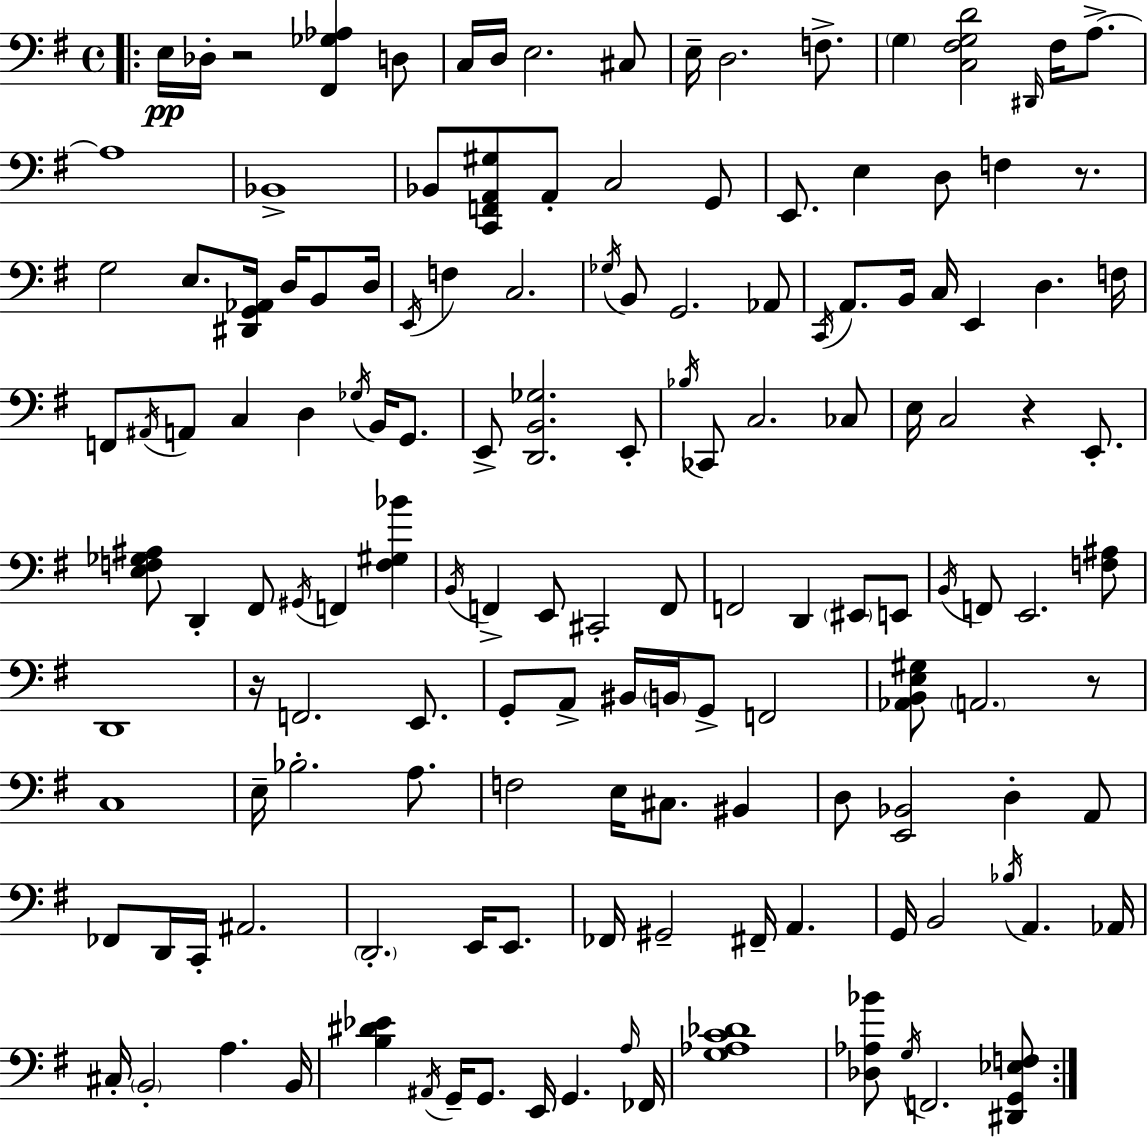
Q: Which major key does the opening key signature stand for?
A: G major